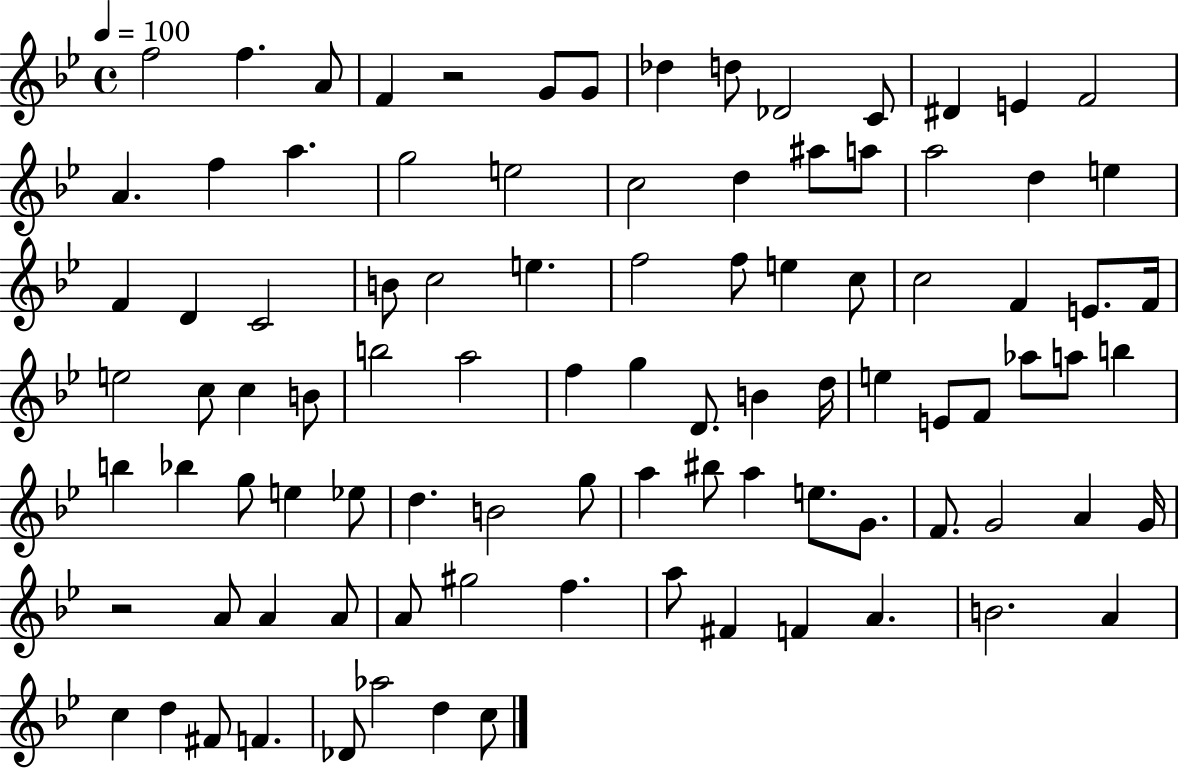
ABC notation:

X:1
T:
M:C
L:1/8
Q:1/4=100
K:Bb
f4 f3 A | F2 z4 G G | _d2 =d _D4 C | ^D2 =E2 F4 |
A3 f2 a3 | g4 =e4 | c4 d2 ^a =a | a4 d2 =e2 |
F2 D2 C4 | =B c4 =e3 | f4 f =e2 c | c4 F2 =E3/2 F/2 |
=e4 c c2 =B | =b4 a4 | f2 g2 D3/2 =B2 d/2 | =e2 =E F _a =a =b2 |
=b2 _b2 g =e2 _e | d3 =B4 g | a2 ^b a2 =e3/2 G3/2 | F3/2 G4 A2 G/2 |
z4 A A2 A | A ^g4 f3 | a ^F2 =F2 A3 | =B6 A2 |
c2 d2 ^F =F3 | _D _a4 =d2 c |]